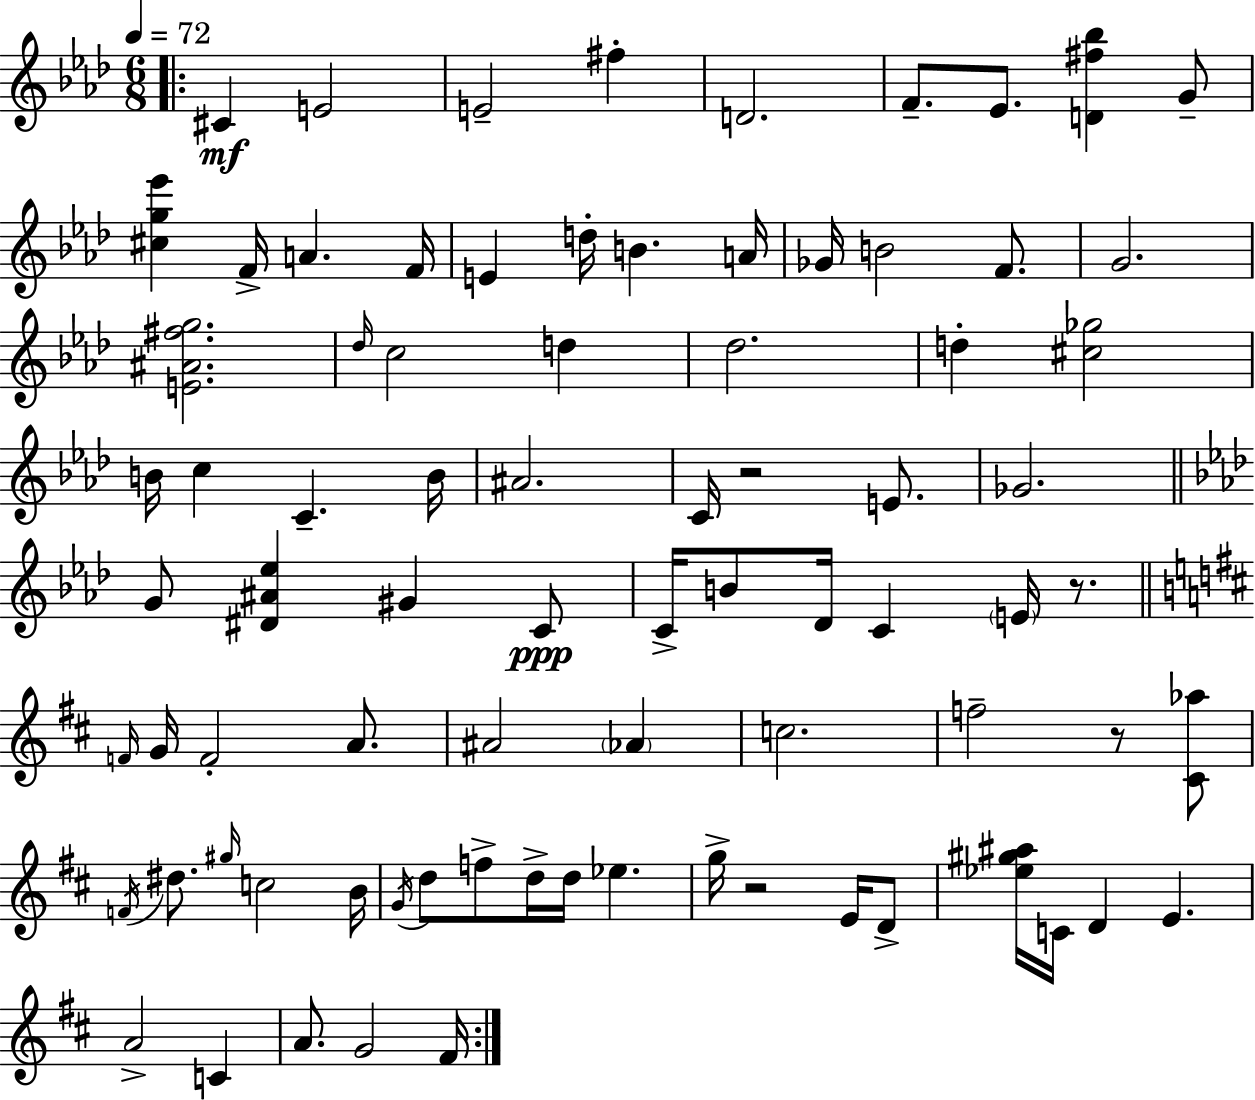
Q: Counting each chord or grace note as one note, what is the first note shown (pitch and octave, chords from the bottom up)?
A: C#4